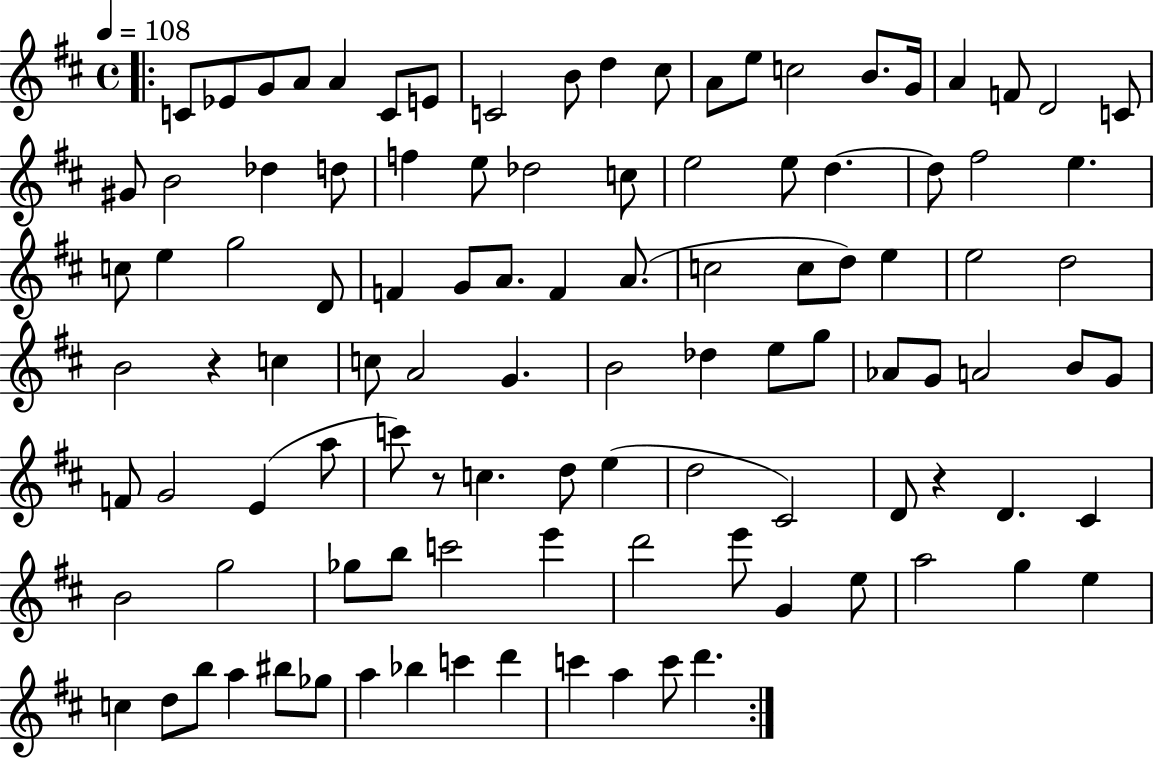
{
  \clef treble
  \time 4/4
  \defaultTimeSignature
  \key d \major
  \tempo 4 = 108
  \repeat volta 2 { \bar ".|:" c'8 ees'8 g'8 a'8 a'4 c'8 e'8 | c'2 b'8 d''4 cis''8 | a'8 e''8 c''2 b'8. g'16 | a'4 f'8 d'2 c'8 | \break gis'8 b'2 des''4 d''8 | f''4 e''8 des''2 c''8 | e''2 e''8 d''4.~ | d''8 fis''2 e''4. | \break c''8 e''4 g''2 d'8 | f'4 g'8 a'8. f'4 a'8.( | c''2 c''8 d''8) e''4 | e''2 d''2 | \break b'2 r4 c''4 | c''8 a'2 g'4. | b'2 des''4 e''8 g''8 | aes'8 g'8 a'2 b'8 g'8 | \break f'8 g'2 e'4( a''8 | c'''8) r8 c''4. d''8 e''4( | d''2 cis'2) | d'8 r4 d'4. cis'4 | \break b'2 g''2 | ges''8 b''8 c'''2 e'''4 | d'''2 e'''8 g'4 e''8 | a''2 g''4 e''4 | \break c''4 d''8 b''8 a''4 bis''8 ges''8 | a''4 bes''4 c'''4 d'''4 | c'''4 a''4 c'''8 d'''4. | }
}